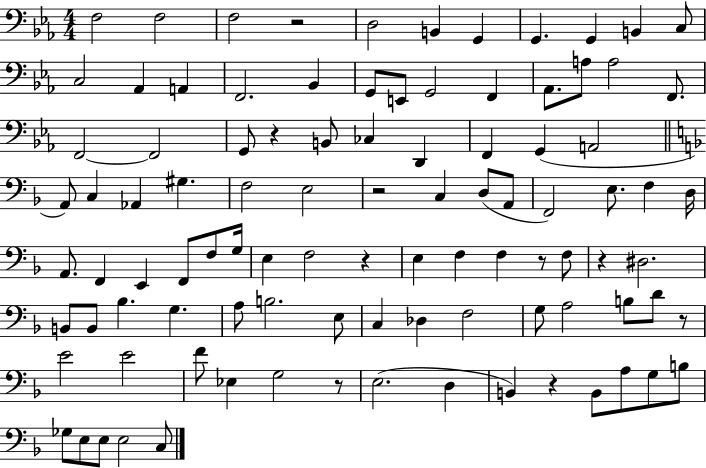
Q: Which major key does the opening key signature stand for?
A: Eb major